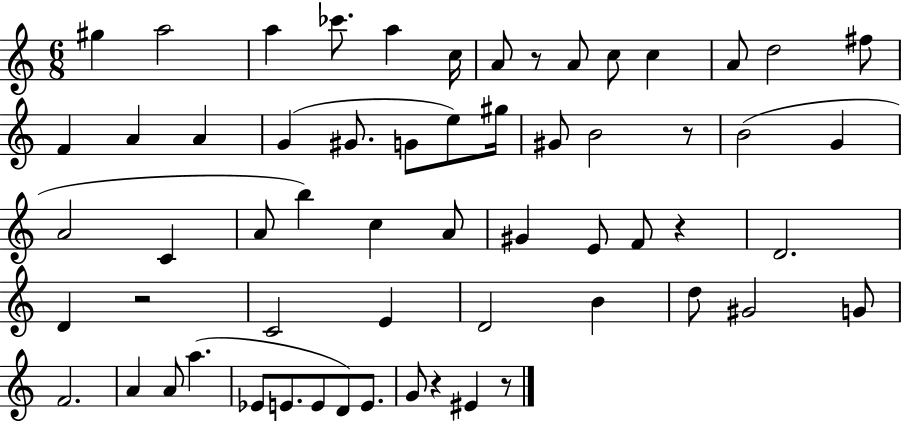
X:1
T:
M:6/8
L:1/8
K:C
^g2 a4 | a2 _c'3/2 a2 =c/2 | A z A c c2 | A d4 ^f |
F2 A2 A2 | (G2 ^G3/2 =G e) ^g/2 | ^G B4 z | (B4 G2 |
A4 C2 | A b2) c2 A | ^G2 E F z2 | D6 |
D2 z4 | C4 E2 | D4 B2 | d ^G4 =G |
F6 | A2 A (a3 | _E =E3/2 =E D) =E3/2 | G z2 ^E2 z |]